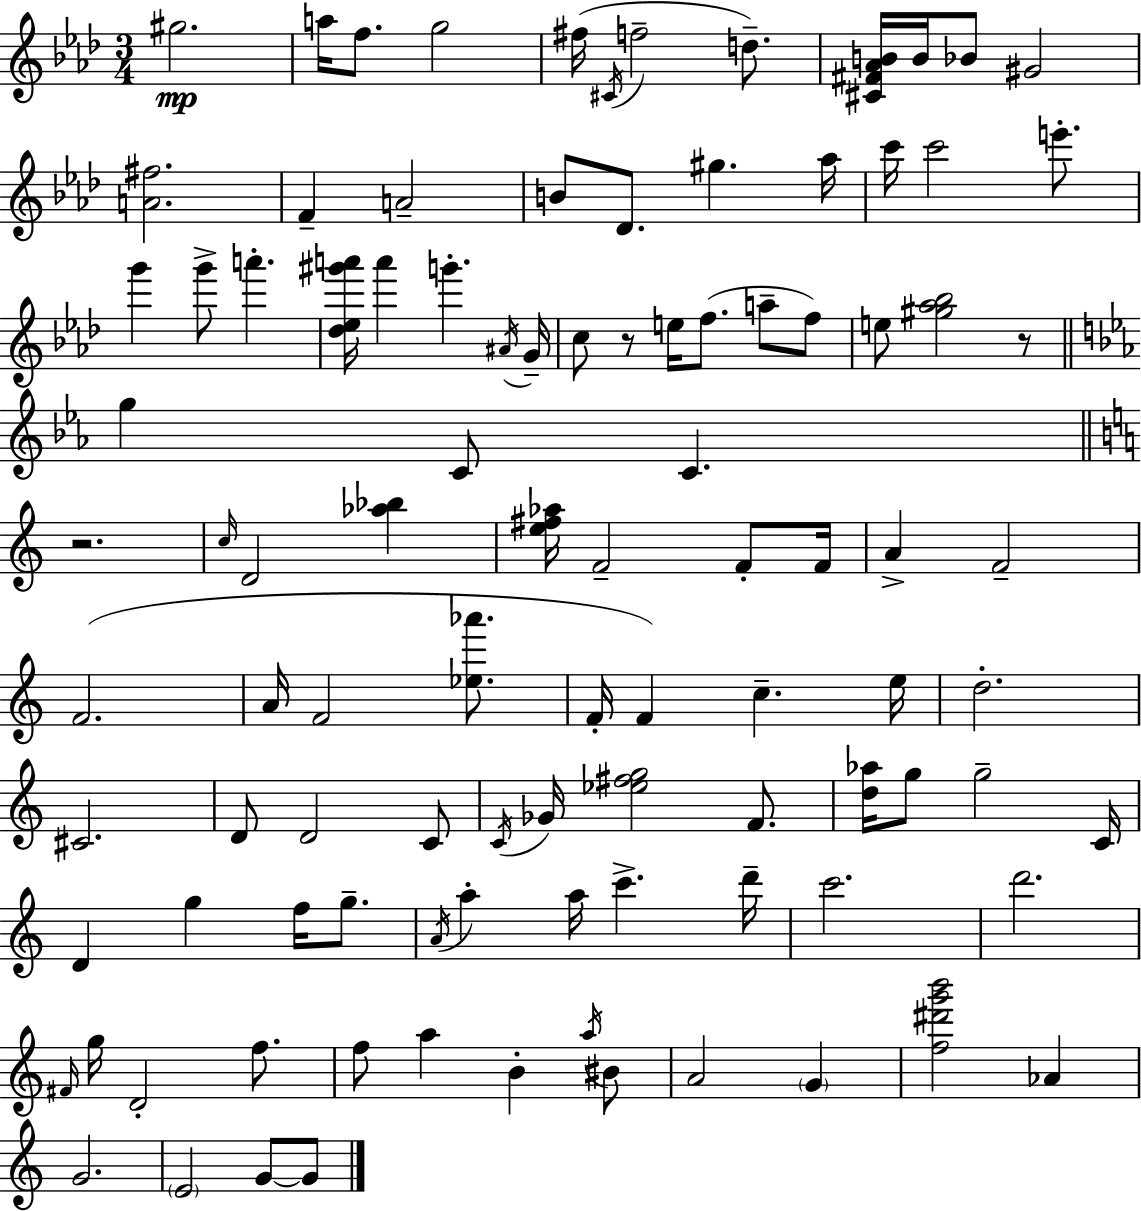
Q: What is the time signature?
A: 3/4